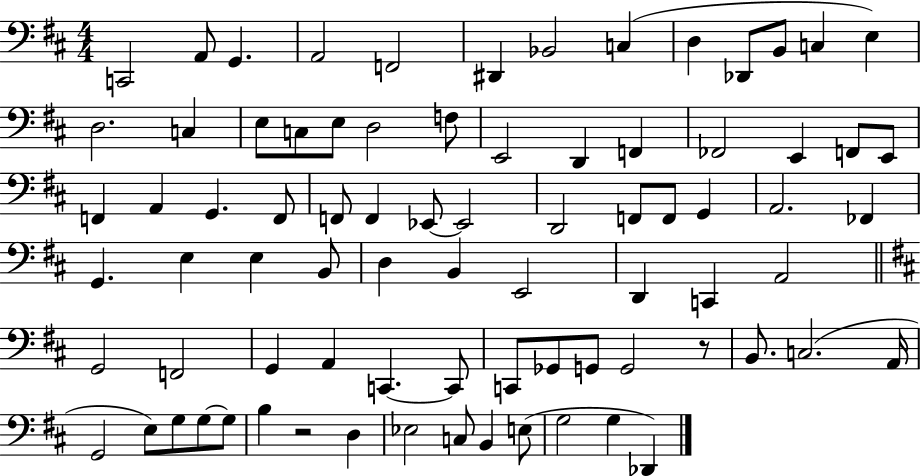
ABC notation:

X:1
T:
M:4/4
L:1/8
K:D clef=bass
=C,,4 A,, G,,3 | A,,4 =F,,4 | ^D,,2 _B,,4 (=C,2 | D,2 _D,, B,, =C,2 E,2) |
D,6 =C,2 | E, =C, E, D,4 =F, | E,,4 D,,2 =F,,2 | _F,,4 E,,2 =F,, E,, |
=F,,2 A,,2 G,,3 =F,, | =F,, =F,,2 _E,,- _E,,4 | D,,4 =F,, =F,, G,,2 | A,,6 _F,,2 |
G,,3 E,2 E,2 B,, | D,2 B,,2 E,,4 | D,,2 =C,,2 A,,4 ||
K:D clef=bass
G,,4 =F,,4 | G,,2 A,,2 =C,,3- =C,, | =C,, _G,, =G,, =G,,4 z | B,,3/2 (=C,6 A,,/2 |
G,,4 E,) G, G,- G, | B,2 z4 D,2 | _E,4 =C, B,,2 (=E, | G,4 G,2 _D,,2) |]